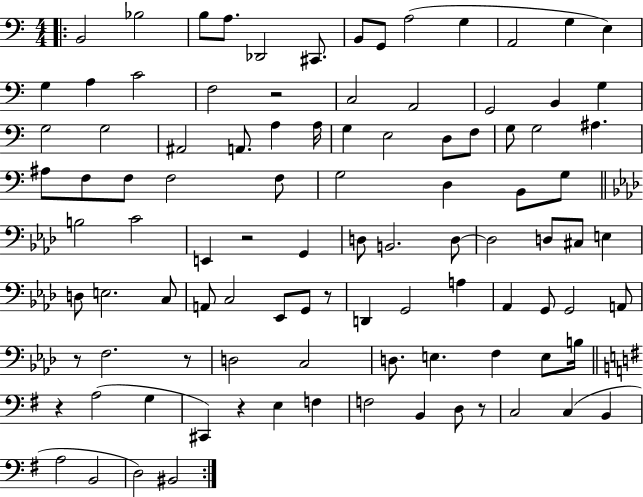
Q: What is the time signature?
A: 4/4